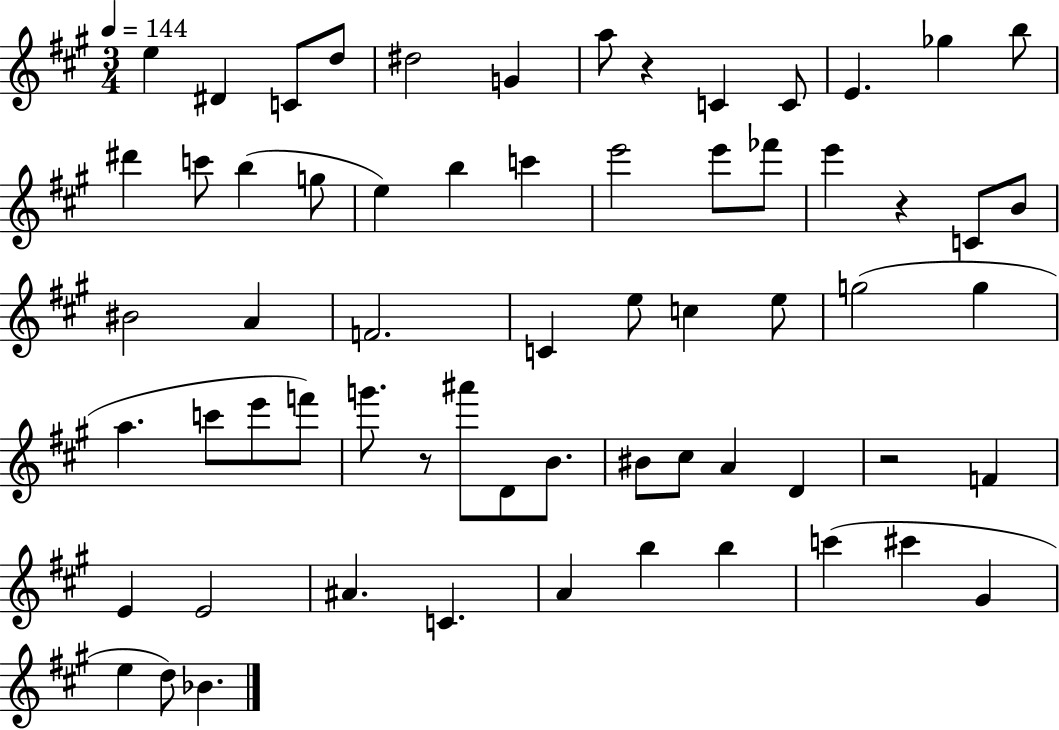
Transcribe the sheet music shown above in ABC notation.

X:1
T:
M:3/4
L:1/8
Q:1/4=144
K:A
e2 ^D2 =C =d | ^d4 =G2 | a z2 =C2 =C | E3 _g2 b |
^d'2 =c' (b2 =g | e2) b2 =c'2 | e'4 e' _f' | e'2 z2 =C B |
^B4 A2 | =F6 | =C2 e =c2 e | (=g4 =g2 |
a3 =c' e' =f') | =g'3/2 z ^a' D B3/2 | ^B c A2 D2 | z4 =F2 |
E2 E4 | ^A3 =C3 | A2 b2 b2 | (=c'2 ^c'2 G2 |
e2 d) _B3 |]